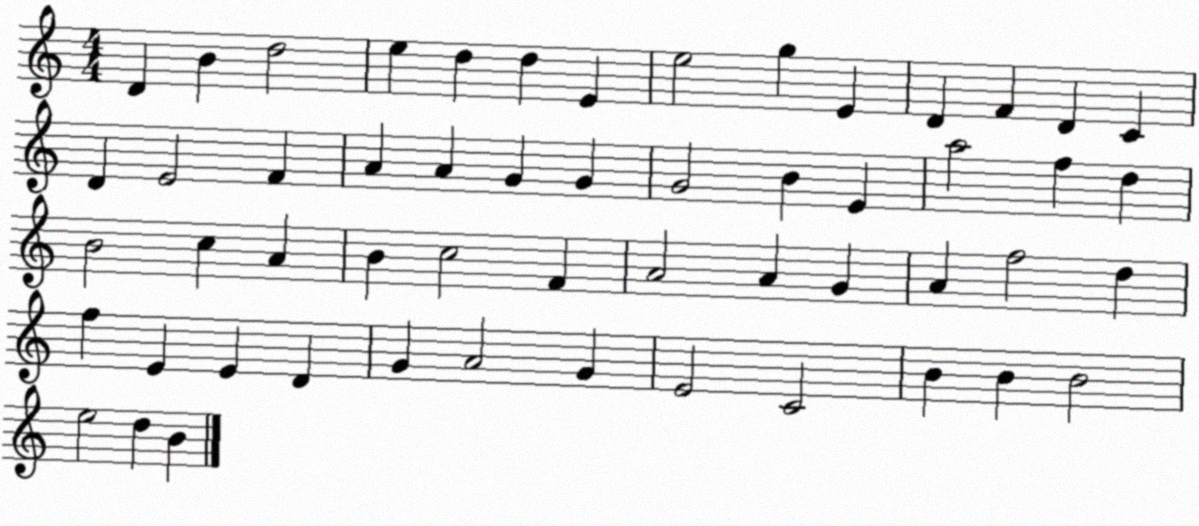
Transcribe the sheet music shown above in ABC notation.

X:1
T:
M:4/4
L:1/8
K:C
D2 B2 d4 | e2 d2 d2 E2 | e4 g2 E2 | D2 F2 D2 C2 |
D2 E4 F2 | A2 A2 G2 G2 | G4 B2 E2 | a4 f2 d2 |
B4 c2 A2 | B2 c4 F2 | A4 A2 G2 | A2 f4 d2 |
f2 E2 E2 D2 | G2 A4 G2 | E4 C4 | B2 B2 B4 |
e4 d2 B2 |]